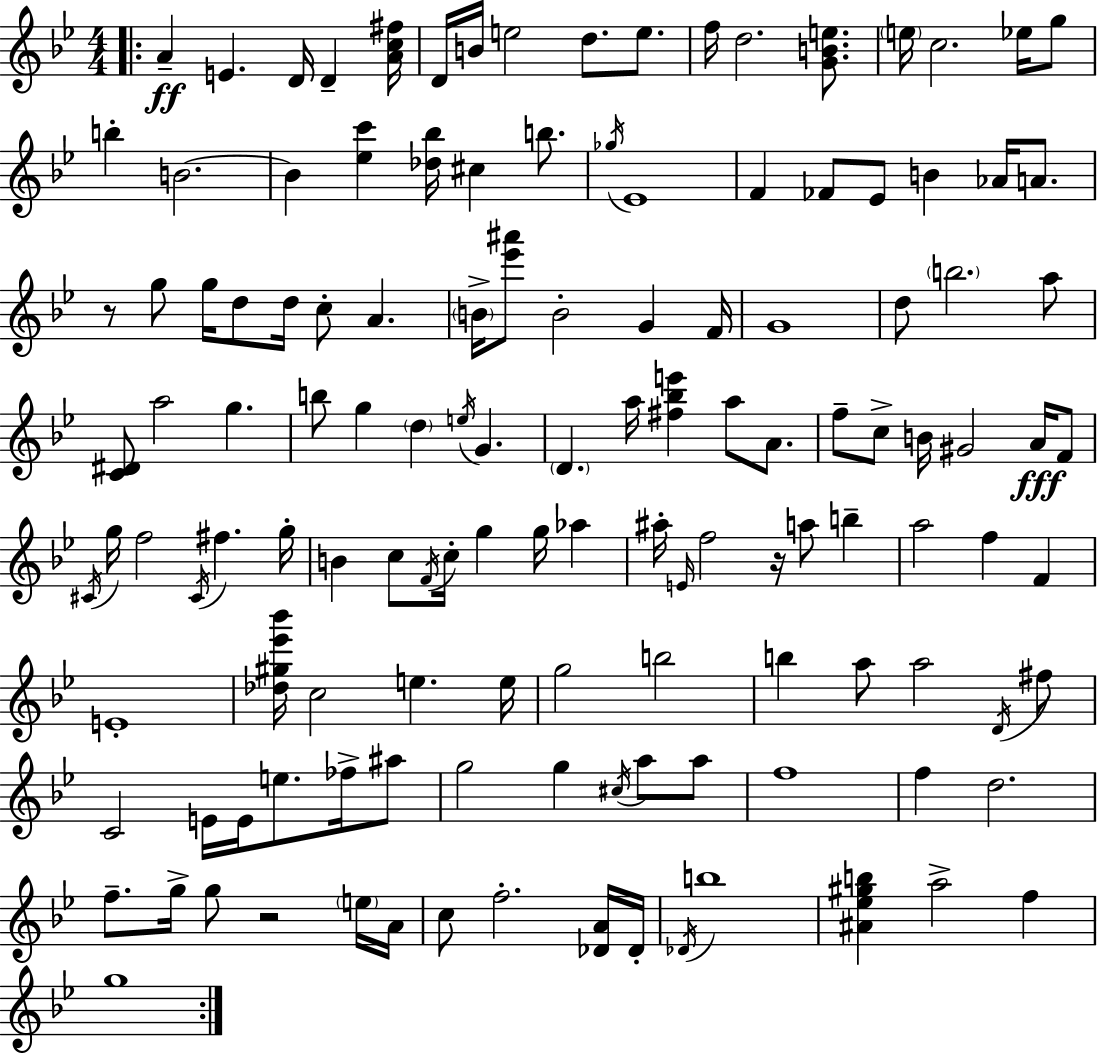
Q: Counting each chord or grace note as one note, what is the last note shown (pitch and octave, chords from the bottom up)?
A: G5